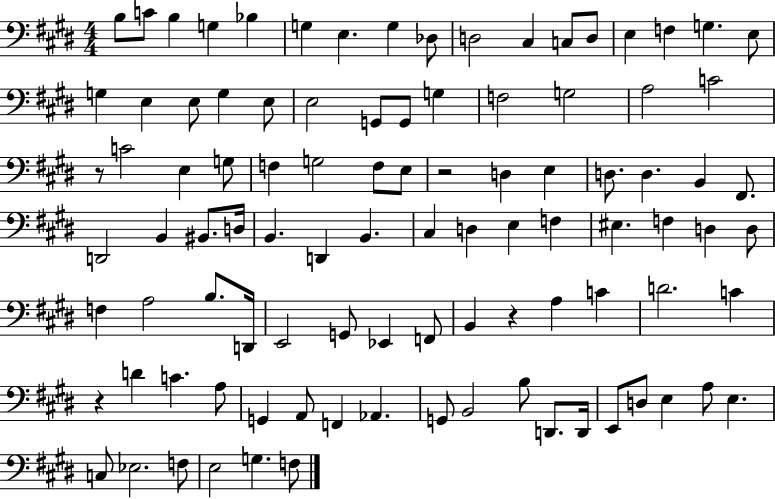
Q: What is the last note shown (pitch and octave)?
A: F3